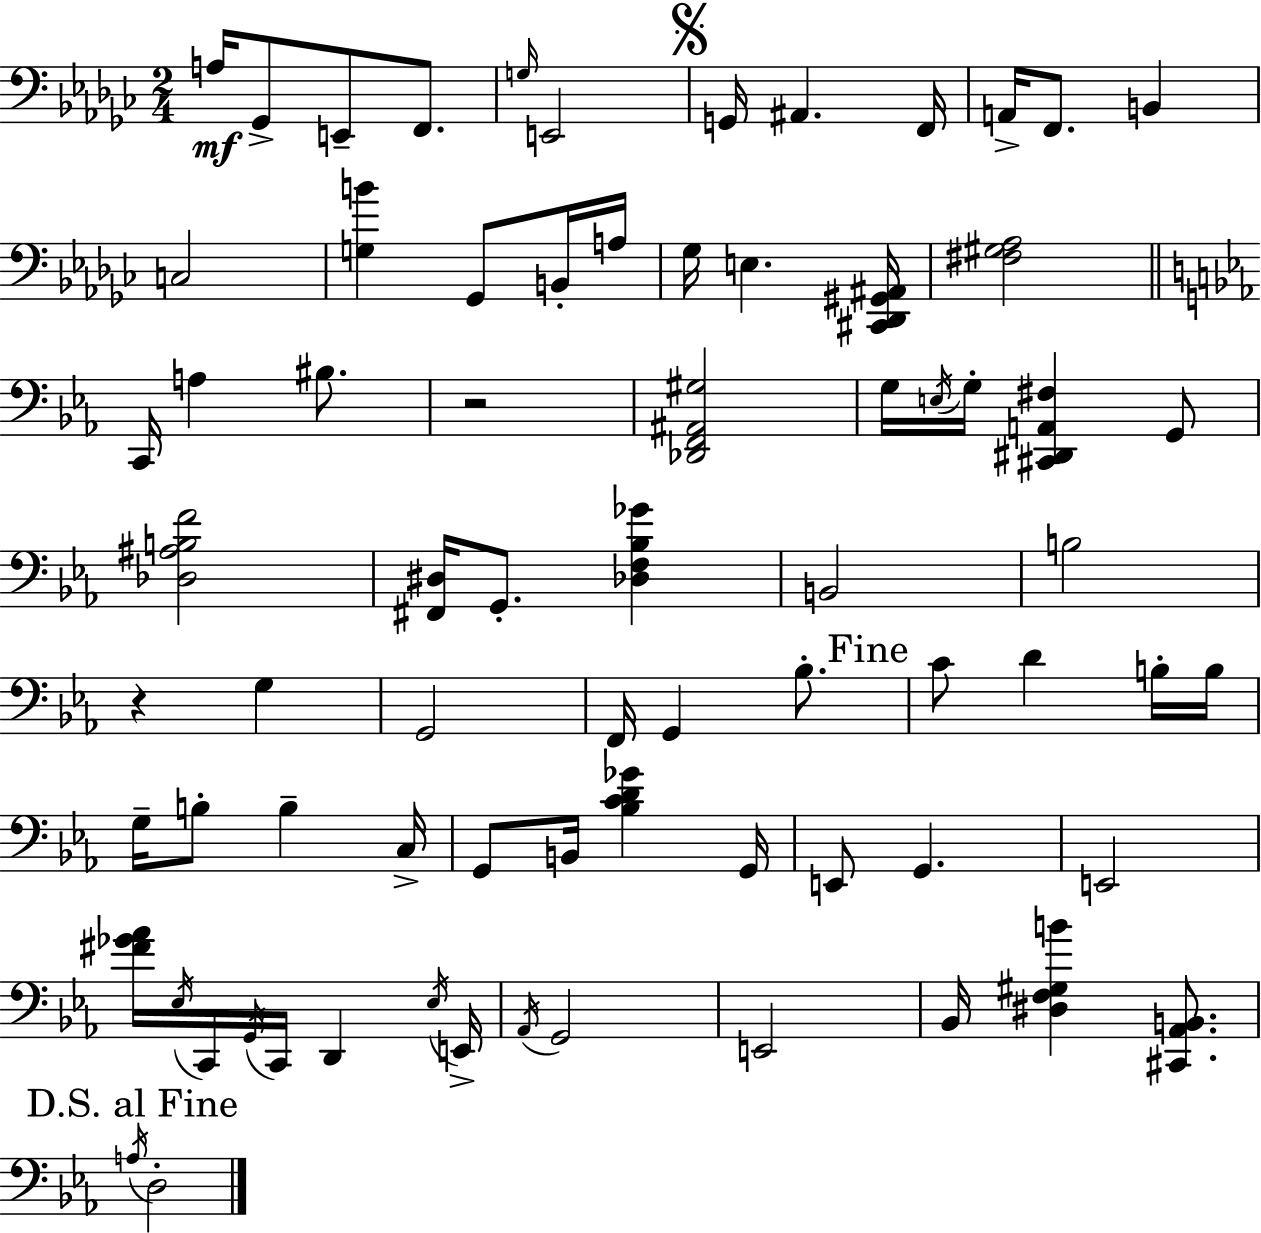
A3/s Gb2/e E2/e F2/e. {G3/s} E2/h G2/s A#2/q. F2/s A2/s F2/e. B2/q C3/h [G3,B4]/q Gb2/e B2/s A3/s Gb3/s E3/q. [C#2,Db2,G#2,A#2]/s [F#3,G#3,Ab3]/h C2/s A3/q B#3/e. R/h [Db2,F2,A#2,G#3]/h G3/s {E3/s} G3/s [C#2,D#2,A2,F#3]/q G2/e [Db3,A#3,B3,F4]/h [F#2,D#3]/s G2/e. [Db3,F3,Bb3,Gb4]/q B2/h B3/h R/q G3/q G2/h F2/s G2/q Bb3/e. C4/e D4/q B3/s B3/s G3/s B3/e B3/q C3/s G2/e B2/s [Bb3,C4,D4,Gb4]/q G2/s E2/e G2/q. E2/h [F#4,Gb4,Ab4]/s {Eb3/s} C2/s {G2/s} C2/s D2/q {Eb3/s} E2/s {Ab2/s} G2/h E2/h Bb2/s [D#3,F3,G#3,B4]/q [C#2,Ab2,B2]/e. {A3/s} D3/h